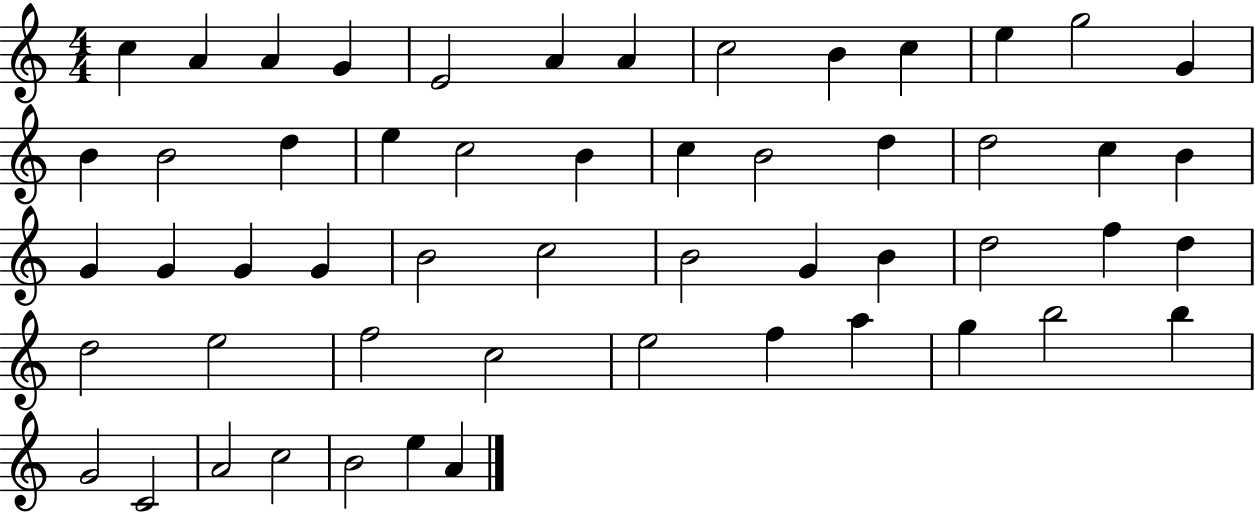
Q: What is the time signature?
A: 4/4